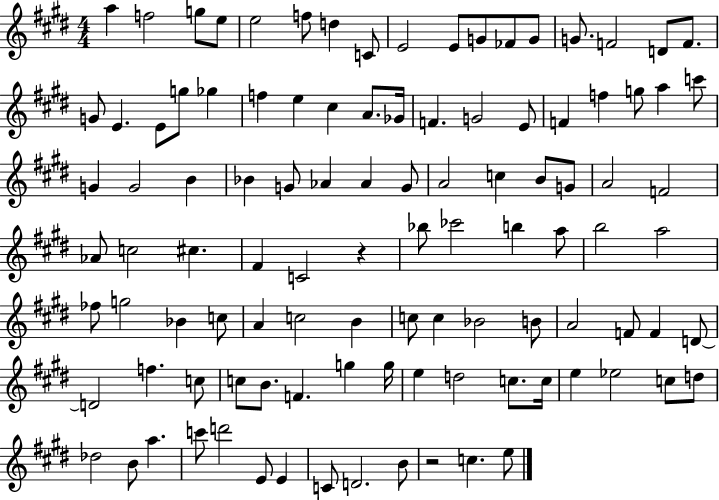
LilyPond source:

{
  \clef treble
  \numericTimeSignature
  \time 4/4
  \key e \major
  a''4 f''2 g''8 e''8 | e''2 f''8 d''4 c'8 | e'2 e'8 g'8 fes'8 g'8 | g'8. f'2 d'8 f'8. | \break g'8 e'4. e'8 g''8 ges''4 | f''4 e''4 cis''4 a'8. ges'16 | f'4. g'2 e'8 | f'4 f''4 g''8 a''4 c'''8 | \break g'4 g'2 b'4 | bes'4 g'8 aes'4 aes'4 g'8 | a'2 c''4 b'8 g'8 | a'2 f'2 | \break aes'8 c''2 cis''4. | fis'4 c'2 r4 | bes''8 ces'''2 b''4 a''8 | b''2 a''2 | \break fes''8 g''2 bes'4 c''8 | a'4 c''2 b'4 | c''8 c''4 bes'2 b'8 | a'2 f'8 f'4 d'8~ | \break d'2 f''4. c''8 | c''8 b'8. f'4. g''4 g''16 | e''4 d''2 c''8. c''16 | e''4 ees''2 c''8 d''8 | \break des''2 b'8 a''4. | c'''8 d'''2 e'8 e'4 | c'8 d'2. b'8 | r2 c''4. e''8 | \break \bar "|."
}